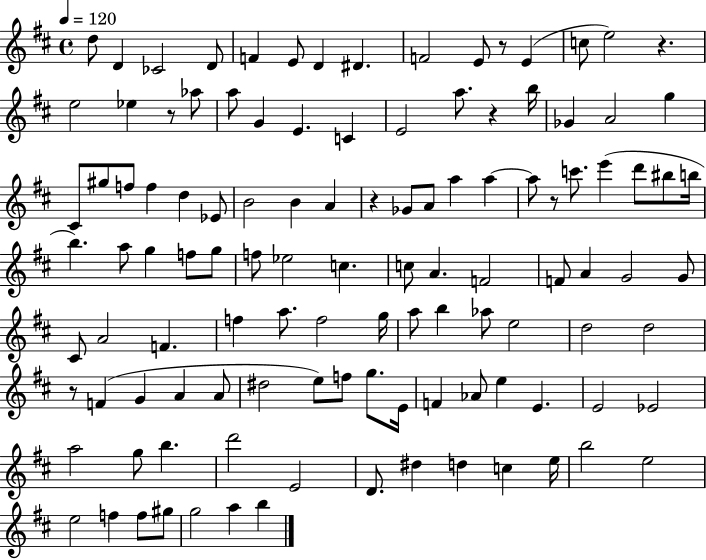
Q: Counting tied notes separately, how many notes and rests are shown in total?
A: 114